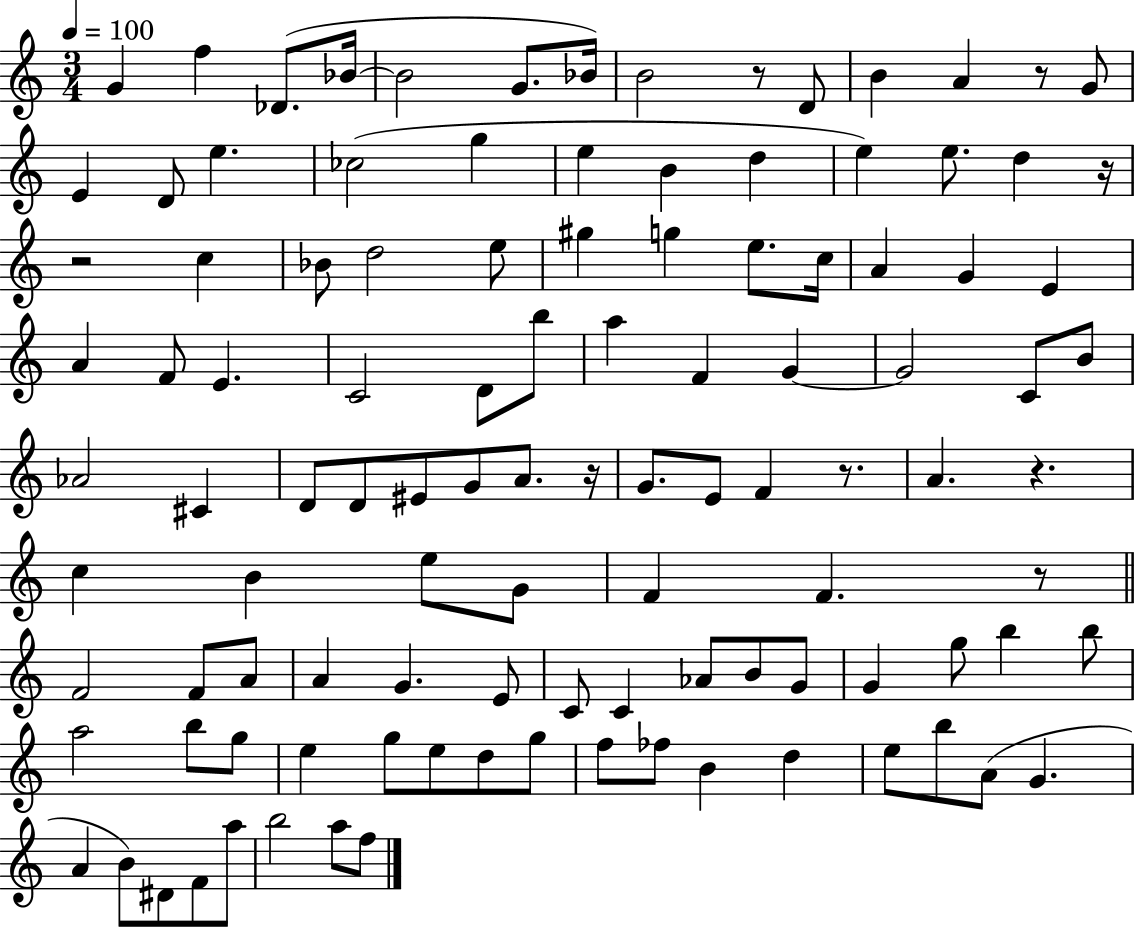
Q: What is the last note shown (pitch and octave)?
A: F5